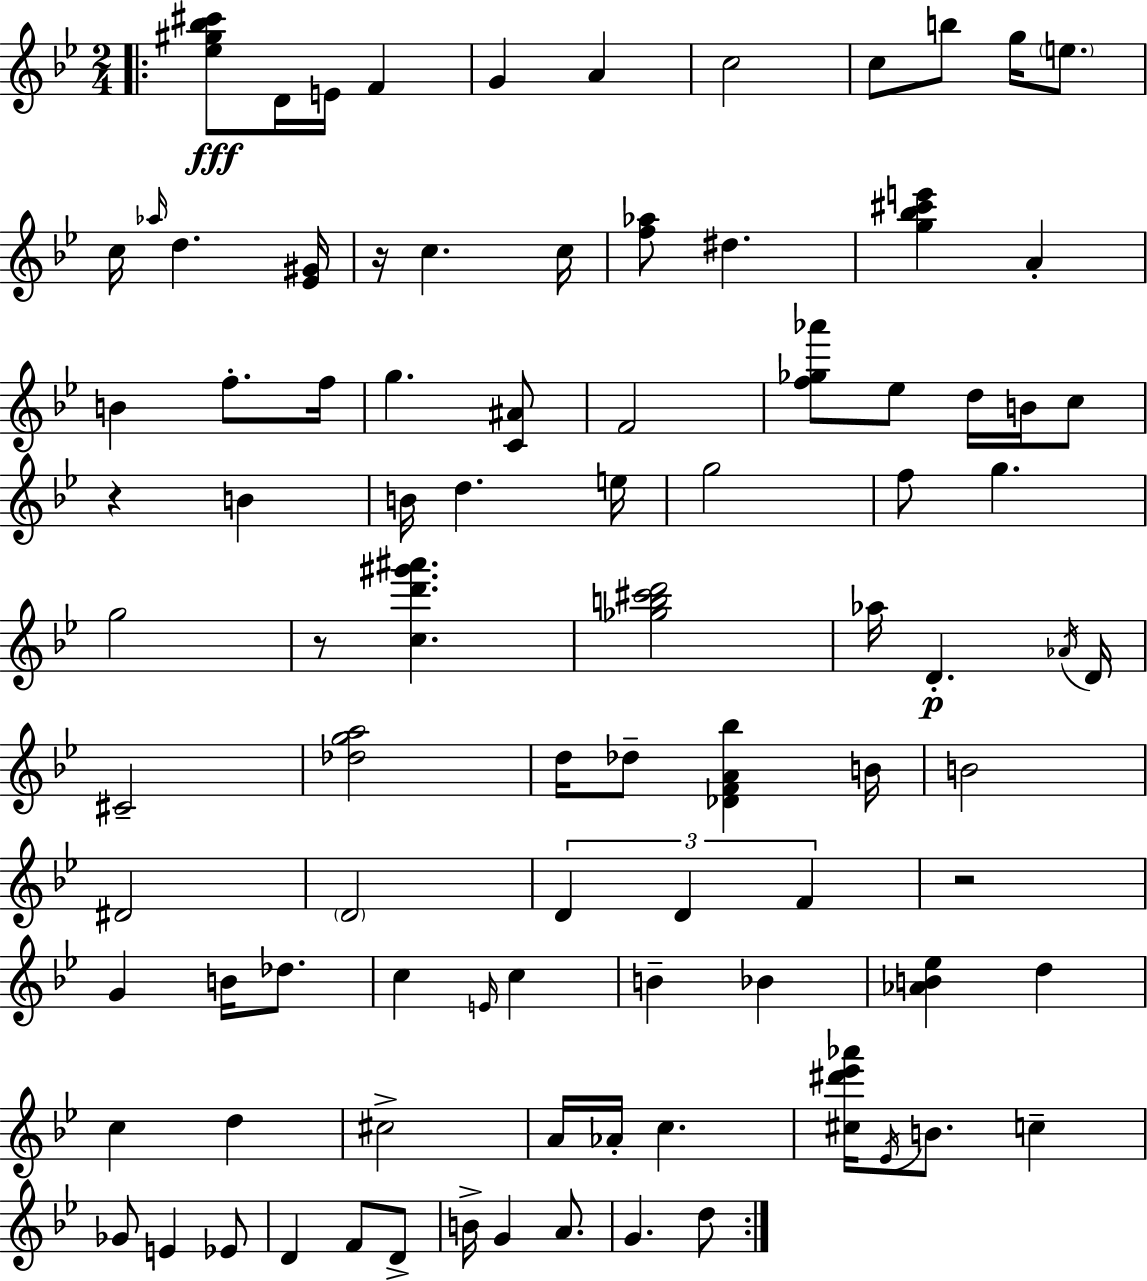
{
  \clef treble
  \numericTimeSignature
  \time 2/4
  \key g \minor
  \repeat volta 2 { \bar ".|:" <ees'' gis'' bes'' cis'''>8\fff d'16 e'16 f'4 | g'4 a'4 | c''2 | c''8 b''8 g''16 \parenthesize e''8. | \break c''16 \grace { aes''16 } d''4. <ees' gis'>16 | r16 c''4. c''16 | <f'' aes''>8 dis''4. | <g'' bes'' cis''' e'''>4 a'4-. | \break b'4 f''8.-. f''16 | g''4. <c' ais'>8 | f'2 | <f'' ges'' aes'''>8 ees''8 d''16 b'16 c''8 | \break r4 b'4 | b'16 d''4. e''16 | g''2 | f''8 g''4. | \break g''2 | r8 <c'' d''' gis''' ais'''>4. | <ges'' b'' cis''' d'''>2 | aes''16 d'4.-.\p \acciaccatura { aes'16 } d'16 | \break cis'2-- | <des'' g'' a''>2 | d''16 des''8-- <des' f' a' bes''>4 b'16 | b'2 | \break dis'2 | \parenthesize d'2 | \tuplet 3/2 { d'4 d'4 f'4 } | r2 | \break g'4 b'16 des''8. | c''4 \grace { e'16 } c''4 | b'4-- bes'4 | <aes' b' ees''>4 d''4 | \break c''4 d''4 | cis''2-> | a'16 aes'16-. c''4. | <cis'' dis''' ees''' aes'''>16 \acciaccatura { ees'16 } b'8. c''4-- | \break ges'8 e'4 ees'8 | d'4 f'8 d'8-> | b'16-> g'4 a'8. | g'4. d''8 | \break }
}